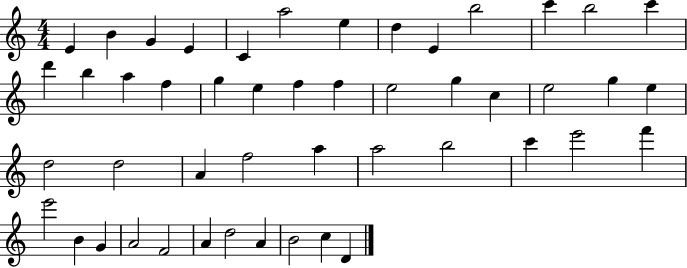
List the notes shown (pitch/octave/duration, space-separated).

E4/q B4/q G4/q E4/q C4/q A5/h E5/q D5/q E4/q B5/h C6/q B5/h C6/q D6/q B5/q A5/q F5/q G5/q E5/q F5/q F5/q E5/h G5/q C5/q E5/h G5/q E5/q D5/h D5/h A4/q F5/h A5/q A5/h B5/h C6/q E6/h F6/q E6/h B4/q G4/q A4/h F4/h A4/q D5/h A4/q B4/h C5/q D4/q